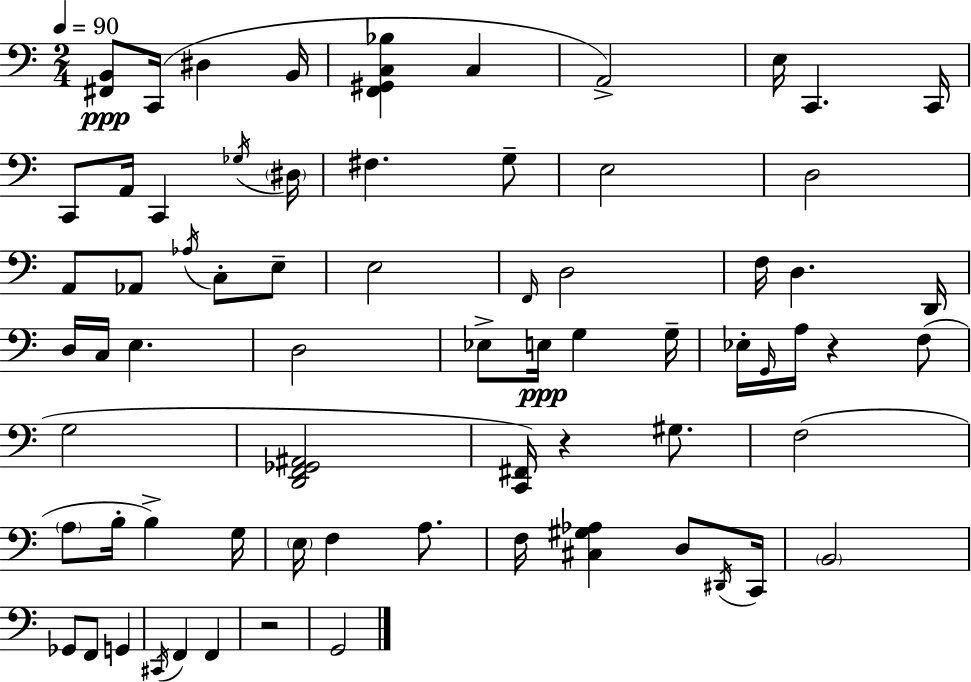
X:1
T:
M:2/4
L:1/8
Q:1/4=90
K:Am clef=bass
!ppp![^F,,B,,] (C,,/2 ^D,2 B,,/2 | [F,,^G,,C,_B,]2 C,2 | !accent!A,,4) | E,/2 C,,3 C,,/2 |
C,, A,,/2 C,,2 {/_G,/2} ^D,/2 | ^F,3 !tenuto!G, | E,4 | D,4 |
A,, _A,, {/_A,/2} .C, !tenuto!E, | E,4 | {F,,/2} D,4 | F,/2 D,3 D,,/2 |
D,/2 C,/2 E,3 | D,4 | !accent!_E, !ppp!=E,/2 G,2 !tenuto!G,/2 | ._E,/2 {G,,/2} A,/2 z2 (F, |
G,4 | [D,,F,,_G,,^A,,]4 | [C,,^F,,]/2) z2 ^G,3/2 | (F,4 |
A, .B,/2 !accent!B,2) G,/2 | E,/2 F,2 A,3/2 | F,/2 [^C,^G,_A,]2 D, {/^D,,/2} =C,,/2 | B,,4 |
_G,, F,, =G,,2 | {/^C,,/2} F,,2 F,,2 | z4 | G,,4 |]